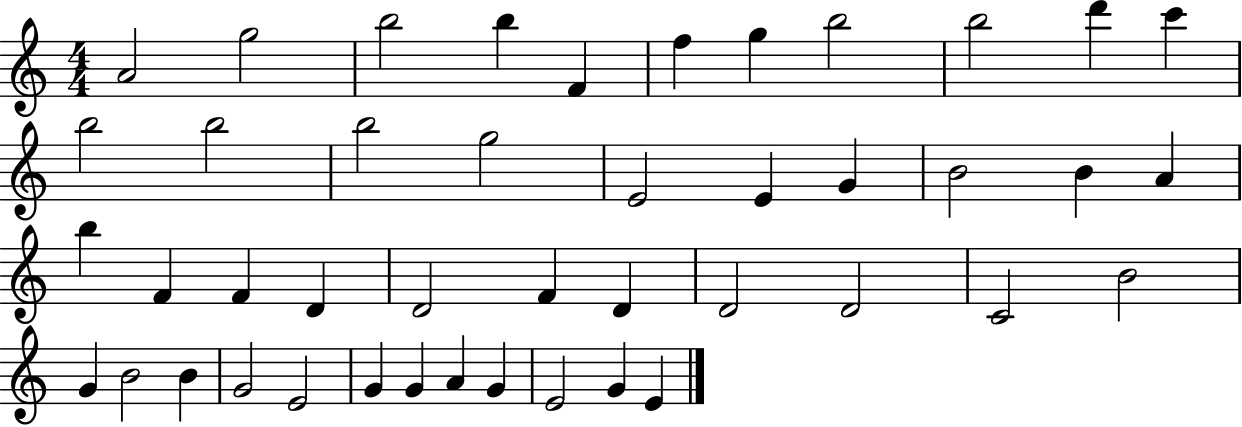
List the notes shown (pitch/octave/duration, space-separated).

A4/h G5/h B5/h B5/q F4/q F5/q G5/q B5/h B5/h D6/q C6/q B5/h B5/h B5/h G5/h E4/h E4/q G4/q B4/h B4/q A4/q B5/q F4/q F4/q D4/q D4/h F4/q D4/q D4/h D4/h C4/h B4/h G4/q B4/h B4/q G4/h E4/h G4/q G4/q A4/q G4/q E4/h G4/q E4/q